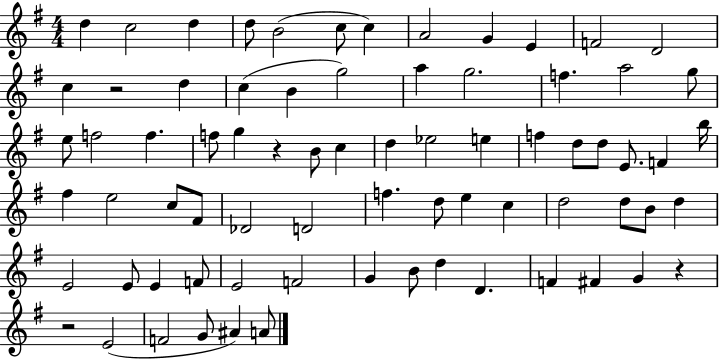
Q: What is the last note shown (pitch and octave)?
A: A4